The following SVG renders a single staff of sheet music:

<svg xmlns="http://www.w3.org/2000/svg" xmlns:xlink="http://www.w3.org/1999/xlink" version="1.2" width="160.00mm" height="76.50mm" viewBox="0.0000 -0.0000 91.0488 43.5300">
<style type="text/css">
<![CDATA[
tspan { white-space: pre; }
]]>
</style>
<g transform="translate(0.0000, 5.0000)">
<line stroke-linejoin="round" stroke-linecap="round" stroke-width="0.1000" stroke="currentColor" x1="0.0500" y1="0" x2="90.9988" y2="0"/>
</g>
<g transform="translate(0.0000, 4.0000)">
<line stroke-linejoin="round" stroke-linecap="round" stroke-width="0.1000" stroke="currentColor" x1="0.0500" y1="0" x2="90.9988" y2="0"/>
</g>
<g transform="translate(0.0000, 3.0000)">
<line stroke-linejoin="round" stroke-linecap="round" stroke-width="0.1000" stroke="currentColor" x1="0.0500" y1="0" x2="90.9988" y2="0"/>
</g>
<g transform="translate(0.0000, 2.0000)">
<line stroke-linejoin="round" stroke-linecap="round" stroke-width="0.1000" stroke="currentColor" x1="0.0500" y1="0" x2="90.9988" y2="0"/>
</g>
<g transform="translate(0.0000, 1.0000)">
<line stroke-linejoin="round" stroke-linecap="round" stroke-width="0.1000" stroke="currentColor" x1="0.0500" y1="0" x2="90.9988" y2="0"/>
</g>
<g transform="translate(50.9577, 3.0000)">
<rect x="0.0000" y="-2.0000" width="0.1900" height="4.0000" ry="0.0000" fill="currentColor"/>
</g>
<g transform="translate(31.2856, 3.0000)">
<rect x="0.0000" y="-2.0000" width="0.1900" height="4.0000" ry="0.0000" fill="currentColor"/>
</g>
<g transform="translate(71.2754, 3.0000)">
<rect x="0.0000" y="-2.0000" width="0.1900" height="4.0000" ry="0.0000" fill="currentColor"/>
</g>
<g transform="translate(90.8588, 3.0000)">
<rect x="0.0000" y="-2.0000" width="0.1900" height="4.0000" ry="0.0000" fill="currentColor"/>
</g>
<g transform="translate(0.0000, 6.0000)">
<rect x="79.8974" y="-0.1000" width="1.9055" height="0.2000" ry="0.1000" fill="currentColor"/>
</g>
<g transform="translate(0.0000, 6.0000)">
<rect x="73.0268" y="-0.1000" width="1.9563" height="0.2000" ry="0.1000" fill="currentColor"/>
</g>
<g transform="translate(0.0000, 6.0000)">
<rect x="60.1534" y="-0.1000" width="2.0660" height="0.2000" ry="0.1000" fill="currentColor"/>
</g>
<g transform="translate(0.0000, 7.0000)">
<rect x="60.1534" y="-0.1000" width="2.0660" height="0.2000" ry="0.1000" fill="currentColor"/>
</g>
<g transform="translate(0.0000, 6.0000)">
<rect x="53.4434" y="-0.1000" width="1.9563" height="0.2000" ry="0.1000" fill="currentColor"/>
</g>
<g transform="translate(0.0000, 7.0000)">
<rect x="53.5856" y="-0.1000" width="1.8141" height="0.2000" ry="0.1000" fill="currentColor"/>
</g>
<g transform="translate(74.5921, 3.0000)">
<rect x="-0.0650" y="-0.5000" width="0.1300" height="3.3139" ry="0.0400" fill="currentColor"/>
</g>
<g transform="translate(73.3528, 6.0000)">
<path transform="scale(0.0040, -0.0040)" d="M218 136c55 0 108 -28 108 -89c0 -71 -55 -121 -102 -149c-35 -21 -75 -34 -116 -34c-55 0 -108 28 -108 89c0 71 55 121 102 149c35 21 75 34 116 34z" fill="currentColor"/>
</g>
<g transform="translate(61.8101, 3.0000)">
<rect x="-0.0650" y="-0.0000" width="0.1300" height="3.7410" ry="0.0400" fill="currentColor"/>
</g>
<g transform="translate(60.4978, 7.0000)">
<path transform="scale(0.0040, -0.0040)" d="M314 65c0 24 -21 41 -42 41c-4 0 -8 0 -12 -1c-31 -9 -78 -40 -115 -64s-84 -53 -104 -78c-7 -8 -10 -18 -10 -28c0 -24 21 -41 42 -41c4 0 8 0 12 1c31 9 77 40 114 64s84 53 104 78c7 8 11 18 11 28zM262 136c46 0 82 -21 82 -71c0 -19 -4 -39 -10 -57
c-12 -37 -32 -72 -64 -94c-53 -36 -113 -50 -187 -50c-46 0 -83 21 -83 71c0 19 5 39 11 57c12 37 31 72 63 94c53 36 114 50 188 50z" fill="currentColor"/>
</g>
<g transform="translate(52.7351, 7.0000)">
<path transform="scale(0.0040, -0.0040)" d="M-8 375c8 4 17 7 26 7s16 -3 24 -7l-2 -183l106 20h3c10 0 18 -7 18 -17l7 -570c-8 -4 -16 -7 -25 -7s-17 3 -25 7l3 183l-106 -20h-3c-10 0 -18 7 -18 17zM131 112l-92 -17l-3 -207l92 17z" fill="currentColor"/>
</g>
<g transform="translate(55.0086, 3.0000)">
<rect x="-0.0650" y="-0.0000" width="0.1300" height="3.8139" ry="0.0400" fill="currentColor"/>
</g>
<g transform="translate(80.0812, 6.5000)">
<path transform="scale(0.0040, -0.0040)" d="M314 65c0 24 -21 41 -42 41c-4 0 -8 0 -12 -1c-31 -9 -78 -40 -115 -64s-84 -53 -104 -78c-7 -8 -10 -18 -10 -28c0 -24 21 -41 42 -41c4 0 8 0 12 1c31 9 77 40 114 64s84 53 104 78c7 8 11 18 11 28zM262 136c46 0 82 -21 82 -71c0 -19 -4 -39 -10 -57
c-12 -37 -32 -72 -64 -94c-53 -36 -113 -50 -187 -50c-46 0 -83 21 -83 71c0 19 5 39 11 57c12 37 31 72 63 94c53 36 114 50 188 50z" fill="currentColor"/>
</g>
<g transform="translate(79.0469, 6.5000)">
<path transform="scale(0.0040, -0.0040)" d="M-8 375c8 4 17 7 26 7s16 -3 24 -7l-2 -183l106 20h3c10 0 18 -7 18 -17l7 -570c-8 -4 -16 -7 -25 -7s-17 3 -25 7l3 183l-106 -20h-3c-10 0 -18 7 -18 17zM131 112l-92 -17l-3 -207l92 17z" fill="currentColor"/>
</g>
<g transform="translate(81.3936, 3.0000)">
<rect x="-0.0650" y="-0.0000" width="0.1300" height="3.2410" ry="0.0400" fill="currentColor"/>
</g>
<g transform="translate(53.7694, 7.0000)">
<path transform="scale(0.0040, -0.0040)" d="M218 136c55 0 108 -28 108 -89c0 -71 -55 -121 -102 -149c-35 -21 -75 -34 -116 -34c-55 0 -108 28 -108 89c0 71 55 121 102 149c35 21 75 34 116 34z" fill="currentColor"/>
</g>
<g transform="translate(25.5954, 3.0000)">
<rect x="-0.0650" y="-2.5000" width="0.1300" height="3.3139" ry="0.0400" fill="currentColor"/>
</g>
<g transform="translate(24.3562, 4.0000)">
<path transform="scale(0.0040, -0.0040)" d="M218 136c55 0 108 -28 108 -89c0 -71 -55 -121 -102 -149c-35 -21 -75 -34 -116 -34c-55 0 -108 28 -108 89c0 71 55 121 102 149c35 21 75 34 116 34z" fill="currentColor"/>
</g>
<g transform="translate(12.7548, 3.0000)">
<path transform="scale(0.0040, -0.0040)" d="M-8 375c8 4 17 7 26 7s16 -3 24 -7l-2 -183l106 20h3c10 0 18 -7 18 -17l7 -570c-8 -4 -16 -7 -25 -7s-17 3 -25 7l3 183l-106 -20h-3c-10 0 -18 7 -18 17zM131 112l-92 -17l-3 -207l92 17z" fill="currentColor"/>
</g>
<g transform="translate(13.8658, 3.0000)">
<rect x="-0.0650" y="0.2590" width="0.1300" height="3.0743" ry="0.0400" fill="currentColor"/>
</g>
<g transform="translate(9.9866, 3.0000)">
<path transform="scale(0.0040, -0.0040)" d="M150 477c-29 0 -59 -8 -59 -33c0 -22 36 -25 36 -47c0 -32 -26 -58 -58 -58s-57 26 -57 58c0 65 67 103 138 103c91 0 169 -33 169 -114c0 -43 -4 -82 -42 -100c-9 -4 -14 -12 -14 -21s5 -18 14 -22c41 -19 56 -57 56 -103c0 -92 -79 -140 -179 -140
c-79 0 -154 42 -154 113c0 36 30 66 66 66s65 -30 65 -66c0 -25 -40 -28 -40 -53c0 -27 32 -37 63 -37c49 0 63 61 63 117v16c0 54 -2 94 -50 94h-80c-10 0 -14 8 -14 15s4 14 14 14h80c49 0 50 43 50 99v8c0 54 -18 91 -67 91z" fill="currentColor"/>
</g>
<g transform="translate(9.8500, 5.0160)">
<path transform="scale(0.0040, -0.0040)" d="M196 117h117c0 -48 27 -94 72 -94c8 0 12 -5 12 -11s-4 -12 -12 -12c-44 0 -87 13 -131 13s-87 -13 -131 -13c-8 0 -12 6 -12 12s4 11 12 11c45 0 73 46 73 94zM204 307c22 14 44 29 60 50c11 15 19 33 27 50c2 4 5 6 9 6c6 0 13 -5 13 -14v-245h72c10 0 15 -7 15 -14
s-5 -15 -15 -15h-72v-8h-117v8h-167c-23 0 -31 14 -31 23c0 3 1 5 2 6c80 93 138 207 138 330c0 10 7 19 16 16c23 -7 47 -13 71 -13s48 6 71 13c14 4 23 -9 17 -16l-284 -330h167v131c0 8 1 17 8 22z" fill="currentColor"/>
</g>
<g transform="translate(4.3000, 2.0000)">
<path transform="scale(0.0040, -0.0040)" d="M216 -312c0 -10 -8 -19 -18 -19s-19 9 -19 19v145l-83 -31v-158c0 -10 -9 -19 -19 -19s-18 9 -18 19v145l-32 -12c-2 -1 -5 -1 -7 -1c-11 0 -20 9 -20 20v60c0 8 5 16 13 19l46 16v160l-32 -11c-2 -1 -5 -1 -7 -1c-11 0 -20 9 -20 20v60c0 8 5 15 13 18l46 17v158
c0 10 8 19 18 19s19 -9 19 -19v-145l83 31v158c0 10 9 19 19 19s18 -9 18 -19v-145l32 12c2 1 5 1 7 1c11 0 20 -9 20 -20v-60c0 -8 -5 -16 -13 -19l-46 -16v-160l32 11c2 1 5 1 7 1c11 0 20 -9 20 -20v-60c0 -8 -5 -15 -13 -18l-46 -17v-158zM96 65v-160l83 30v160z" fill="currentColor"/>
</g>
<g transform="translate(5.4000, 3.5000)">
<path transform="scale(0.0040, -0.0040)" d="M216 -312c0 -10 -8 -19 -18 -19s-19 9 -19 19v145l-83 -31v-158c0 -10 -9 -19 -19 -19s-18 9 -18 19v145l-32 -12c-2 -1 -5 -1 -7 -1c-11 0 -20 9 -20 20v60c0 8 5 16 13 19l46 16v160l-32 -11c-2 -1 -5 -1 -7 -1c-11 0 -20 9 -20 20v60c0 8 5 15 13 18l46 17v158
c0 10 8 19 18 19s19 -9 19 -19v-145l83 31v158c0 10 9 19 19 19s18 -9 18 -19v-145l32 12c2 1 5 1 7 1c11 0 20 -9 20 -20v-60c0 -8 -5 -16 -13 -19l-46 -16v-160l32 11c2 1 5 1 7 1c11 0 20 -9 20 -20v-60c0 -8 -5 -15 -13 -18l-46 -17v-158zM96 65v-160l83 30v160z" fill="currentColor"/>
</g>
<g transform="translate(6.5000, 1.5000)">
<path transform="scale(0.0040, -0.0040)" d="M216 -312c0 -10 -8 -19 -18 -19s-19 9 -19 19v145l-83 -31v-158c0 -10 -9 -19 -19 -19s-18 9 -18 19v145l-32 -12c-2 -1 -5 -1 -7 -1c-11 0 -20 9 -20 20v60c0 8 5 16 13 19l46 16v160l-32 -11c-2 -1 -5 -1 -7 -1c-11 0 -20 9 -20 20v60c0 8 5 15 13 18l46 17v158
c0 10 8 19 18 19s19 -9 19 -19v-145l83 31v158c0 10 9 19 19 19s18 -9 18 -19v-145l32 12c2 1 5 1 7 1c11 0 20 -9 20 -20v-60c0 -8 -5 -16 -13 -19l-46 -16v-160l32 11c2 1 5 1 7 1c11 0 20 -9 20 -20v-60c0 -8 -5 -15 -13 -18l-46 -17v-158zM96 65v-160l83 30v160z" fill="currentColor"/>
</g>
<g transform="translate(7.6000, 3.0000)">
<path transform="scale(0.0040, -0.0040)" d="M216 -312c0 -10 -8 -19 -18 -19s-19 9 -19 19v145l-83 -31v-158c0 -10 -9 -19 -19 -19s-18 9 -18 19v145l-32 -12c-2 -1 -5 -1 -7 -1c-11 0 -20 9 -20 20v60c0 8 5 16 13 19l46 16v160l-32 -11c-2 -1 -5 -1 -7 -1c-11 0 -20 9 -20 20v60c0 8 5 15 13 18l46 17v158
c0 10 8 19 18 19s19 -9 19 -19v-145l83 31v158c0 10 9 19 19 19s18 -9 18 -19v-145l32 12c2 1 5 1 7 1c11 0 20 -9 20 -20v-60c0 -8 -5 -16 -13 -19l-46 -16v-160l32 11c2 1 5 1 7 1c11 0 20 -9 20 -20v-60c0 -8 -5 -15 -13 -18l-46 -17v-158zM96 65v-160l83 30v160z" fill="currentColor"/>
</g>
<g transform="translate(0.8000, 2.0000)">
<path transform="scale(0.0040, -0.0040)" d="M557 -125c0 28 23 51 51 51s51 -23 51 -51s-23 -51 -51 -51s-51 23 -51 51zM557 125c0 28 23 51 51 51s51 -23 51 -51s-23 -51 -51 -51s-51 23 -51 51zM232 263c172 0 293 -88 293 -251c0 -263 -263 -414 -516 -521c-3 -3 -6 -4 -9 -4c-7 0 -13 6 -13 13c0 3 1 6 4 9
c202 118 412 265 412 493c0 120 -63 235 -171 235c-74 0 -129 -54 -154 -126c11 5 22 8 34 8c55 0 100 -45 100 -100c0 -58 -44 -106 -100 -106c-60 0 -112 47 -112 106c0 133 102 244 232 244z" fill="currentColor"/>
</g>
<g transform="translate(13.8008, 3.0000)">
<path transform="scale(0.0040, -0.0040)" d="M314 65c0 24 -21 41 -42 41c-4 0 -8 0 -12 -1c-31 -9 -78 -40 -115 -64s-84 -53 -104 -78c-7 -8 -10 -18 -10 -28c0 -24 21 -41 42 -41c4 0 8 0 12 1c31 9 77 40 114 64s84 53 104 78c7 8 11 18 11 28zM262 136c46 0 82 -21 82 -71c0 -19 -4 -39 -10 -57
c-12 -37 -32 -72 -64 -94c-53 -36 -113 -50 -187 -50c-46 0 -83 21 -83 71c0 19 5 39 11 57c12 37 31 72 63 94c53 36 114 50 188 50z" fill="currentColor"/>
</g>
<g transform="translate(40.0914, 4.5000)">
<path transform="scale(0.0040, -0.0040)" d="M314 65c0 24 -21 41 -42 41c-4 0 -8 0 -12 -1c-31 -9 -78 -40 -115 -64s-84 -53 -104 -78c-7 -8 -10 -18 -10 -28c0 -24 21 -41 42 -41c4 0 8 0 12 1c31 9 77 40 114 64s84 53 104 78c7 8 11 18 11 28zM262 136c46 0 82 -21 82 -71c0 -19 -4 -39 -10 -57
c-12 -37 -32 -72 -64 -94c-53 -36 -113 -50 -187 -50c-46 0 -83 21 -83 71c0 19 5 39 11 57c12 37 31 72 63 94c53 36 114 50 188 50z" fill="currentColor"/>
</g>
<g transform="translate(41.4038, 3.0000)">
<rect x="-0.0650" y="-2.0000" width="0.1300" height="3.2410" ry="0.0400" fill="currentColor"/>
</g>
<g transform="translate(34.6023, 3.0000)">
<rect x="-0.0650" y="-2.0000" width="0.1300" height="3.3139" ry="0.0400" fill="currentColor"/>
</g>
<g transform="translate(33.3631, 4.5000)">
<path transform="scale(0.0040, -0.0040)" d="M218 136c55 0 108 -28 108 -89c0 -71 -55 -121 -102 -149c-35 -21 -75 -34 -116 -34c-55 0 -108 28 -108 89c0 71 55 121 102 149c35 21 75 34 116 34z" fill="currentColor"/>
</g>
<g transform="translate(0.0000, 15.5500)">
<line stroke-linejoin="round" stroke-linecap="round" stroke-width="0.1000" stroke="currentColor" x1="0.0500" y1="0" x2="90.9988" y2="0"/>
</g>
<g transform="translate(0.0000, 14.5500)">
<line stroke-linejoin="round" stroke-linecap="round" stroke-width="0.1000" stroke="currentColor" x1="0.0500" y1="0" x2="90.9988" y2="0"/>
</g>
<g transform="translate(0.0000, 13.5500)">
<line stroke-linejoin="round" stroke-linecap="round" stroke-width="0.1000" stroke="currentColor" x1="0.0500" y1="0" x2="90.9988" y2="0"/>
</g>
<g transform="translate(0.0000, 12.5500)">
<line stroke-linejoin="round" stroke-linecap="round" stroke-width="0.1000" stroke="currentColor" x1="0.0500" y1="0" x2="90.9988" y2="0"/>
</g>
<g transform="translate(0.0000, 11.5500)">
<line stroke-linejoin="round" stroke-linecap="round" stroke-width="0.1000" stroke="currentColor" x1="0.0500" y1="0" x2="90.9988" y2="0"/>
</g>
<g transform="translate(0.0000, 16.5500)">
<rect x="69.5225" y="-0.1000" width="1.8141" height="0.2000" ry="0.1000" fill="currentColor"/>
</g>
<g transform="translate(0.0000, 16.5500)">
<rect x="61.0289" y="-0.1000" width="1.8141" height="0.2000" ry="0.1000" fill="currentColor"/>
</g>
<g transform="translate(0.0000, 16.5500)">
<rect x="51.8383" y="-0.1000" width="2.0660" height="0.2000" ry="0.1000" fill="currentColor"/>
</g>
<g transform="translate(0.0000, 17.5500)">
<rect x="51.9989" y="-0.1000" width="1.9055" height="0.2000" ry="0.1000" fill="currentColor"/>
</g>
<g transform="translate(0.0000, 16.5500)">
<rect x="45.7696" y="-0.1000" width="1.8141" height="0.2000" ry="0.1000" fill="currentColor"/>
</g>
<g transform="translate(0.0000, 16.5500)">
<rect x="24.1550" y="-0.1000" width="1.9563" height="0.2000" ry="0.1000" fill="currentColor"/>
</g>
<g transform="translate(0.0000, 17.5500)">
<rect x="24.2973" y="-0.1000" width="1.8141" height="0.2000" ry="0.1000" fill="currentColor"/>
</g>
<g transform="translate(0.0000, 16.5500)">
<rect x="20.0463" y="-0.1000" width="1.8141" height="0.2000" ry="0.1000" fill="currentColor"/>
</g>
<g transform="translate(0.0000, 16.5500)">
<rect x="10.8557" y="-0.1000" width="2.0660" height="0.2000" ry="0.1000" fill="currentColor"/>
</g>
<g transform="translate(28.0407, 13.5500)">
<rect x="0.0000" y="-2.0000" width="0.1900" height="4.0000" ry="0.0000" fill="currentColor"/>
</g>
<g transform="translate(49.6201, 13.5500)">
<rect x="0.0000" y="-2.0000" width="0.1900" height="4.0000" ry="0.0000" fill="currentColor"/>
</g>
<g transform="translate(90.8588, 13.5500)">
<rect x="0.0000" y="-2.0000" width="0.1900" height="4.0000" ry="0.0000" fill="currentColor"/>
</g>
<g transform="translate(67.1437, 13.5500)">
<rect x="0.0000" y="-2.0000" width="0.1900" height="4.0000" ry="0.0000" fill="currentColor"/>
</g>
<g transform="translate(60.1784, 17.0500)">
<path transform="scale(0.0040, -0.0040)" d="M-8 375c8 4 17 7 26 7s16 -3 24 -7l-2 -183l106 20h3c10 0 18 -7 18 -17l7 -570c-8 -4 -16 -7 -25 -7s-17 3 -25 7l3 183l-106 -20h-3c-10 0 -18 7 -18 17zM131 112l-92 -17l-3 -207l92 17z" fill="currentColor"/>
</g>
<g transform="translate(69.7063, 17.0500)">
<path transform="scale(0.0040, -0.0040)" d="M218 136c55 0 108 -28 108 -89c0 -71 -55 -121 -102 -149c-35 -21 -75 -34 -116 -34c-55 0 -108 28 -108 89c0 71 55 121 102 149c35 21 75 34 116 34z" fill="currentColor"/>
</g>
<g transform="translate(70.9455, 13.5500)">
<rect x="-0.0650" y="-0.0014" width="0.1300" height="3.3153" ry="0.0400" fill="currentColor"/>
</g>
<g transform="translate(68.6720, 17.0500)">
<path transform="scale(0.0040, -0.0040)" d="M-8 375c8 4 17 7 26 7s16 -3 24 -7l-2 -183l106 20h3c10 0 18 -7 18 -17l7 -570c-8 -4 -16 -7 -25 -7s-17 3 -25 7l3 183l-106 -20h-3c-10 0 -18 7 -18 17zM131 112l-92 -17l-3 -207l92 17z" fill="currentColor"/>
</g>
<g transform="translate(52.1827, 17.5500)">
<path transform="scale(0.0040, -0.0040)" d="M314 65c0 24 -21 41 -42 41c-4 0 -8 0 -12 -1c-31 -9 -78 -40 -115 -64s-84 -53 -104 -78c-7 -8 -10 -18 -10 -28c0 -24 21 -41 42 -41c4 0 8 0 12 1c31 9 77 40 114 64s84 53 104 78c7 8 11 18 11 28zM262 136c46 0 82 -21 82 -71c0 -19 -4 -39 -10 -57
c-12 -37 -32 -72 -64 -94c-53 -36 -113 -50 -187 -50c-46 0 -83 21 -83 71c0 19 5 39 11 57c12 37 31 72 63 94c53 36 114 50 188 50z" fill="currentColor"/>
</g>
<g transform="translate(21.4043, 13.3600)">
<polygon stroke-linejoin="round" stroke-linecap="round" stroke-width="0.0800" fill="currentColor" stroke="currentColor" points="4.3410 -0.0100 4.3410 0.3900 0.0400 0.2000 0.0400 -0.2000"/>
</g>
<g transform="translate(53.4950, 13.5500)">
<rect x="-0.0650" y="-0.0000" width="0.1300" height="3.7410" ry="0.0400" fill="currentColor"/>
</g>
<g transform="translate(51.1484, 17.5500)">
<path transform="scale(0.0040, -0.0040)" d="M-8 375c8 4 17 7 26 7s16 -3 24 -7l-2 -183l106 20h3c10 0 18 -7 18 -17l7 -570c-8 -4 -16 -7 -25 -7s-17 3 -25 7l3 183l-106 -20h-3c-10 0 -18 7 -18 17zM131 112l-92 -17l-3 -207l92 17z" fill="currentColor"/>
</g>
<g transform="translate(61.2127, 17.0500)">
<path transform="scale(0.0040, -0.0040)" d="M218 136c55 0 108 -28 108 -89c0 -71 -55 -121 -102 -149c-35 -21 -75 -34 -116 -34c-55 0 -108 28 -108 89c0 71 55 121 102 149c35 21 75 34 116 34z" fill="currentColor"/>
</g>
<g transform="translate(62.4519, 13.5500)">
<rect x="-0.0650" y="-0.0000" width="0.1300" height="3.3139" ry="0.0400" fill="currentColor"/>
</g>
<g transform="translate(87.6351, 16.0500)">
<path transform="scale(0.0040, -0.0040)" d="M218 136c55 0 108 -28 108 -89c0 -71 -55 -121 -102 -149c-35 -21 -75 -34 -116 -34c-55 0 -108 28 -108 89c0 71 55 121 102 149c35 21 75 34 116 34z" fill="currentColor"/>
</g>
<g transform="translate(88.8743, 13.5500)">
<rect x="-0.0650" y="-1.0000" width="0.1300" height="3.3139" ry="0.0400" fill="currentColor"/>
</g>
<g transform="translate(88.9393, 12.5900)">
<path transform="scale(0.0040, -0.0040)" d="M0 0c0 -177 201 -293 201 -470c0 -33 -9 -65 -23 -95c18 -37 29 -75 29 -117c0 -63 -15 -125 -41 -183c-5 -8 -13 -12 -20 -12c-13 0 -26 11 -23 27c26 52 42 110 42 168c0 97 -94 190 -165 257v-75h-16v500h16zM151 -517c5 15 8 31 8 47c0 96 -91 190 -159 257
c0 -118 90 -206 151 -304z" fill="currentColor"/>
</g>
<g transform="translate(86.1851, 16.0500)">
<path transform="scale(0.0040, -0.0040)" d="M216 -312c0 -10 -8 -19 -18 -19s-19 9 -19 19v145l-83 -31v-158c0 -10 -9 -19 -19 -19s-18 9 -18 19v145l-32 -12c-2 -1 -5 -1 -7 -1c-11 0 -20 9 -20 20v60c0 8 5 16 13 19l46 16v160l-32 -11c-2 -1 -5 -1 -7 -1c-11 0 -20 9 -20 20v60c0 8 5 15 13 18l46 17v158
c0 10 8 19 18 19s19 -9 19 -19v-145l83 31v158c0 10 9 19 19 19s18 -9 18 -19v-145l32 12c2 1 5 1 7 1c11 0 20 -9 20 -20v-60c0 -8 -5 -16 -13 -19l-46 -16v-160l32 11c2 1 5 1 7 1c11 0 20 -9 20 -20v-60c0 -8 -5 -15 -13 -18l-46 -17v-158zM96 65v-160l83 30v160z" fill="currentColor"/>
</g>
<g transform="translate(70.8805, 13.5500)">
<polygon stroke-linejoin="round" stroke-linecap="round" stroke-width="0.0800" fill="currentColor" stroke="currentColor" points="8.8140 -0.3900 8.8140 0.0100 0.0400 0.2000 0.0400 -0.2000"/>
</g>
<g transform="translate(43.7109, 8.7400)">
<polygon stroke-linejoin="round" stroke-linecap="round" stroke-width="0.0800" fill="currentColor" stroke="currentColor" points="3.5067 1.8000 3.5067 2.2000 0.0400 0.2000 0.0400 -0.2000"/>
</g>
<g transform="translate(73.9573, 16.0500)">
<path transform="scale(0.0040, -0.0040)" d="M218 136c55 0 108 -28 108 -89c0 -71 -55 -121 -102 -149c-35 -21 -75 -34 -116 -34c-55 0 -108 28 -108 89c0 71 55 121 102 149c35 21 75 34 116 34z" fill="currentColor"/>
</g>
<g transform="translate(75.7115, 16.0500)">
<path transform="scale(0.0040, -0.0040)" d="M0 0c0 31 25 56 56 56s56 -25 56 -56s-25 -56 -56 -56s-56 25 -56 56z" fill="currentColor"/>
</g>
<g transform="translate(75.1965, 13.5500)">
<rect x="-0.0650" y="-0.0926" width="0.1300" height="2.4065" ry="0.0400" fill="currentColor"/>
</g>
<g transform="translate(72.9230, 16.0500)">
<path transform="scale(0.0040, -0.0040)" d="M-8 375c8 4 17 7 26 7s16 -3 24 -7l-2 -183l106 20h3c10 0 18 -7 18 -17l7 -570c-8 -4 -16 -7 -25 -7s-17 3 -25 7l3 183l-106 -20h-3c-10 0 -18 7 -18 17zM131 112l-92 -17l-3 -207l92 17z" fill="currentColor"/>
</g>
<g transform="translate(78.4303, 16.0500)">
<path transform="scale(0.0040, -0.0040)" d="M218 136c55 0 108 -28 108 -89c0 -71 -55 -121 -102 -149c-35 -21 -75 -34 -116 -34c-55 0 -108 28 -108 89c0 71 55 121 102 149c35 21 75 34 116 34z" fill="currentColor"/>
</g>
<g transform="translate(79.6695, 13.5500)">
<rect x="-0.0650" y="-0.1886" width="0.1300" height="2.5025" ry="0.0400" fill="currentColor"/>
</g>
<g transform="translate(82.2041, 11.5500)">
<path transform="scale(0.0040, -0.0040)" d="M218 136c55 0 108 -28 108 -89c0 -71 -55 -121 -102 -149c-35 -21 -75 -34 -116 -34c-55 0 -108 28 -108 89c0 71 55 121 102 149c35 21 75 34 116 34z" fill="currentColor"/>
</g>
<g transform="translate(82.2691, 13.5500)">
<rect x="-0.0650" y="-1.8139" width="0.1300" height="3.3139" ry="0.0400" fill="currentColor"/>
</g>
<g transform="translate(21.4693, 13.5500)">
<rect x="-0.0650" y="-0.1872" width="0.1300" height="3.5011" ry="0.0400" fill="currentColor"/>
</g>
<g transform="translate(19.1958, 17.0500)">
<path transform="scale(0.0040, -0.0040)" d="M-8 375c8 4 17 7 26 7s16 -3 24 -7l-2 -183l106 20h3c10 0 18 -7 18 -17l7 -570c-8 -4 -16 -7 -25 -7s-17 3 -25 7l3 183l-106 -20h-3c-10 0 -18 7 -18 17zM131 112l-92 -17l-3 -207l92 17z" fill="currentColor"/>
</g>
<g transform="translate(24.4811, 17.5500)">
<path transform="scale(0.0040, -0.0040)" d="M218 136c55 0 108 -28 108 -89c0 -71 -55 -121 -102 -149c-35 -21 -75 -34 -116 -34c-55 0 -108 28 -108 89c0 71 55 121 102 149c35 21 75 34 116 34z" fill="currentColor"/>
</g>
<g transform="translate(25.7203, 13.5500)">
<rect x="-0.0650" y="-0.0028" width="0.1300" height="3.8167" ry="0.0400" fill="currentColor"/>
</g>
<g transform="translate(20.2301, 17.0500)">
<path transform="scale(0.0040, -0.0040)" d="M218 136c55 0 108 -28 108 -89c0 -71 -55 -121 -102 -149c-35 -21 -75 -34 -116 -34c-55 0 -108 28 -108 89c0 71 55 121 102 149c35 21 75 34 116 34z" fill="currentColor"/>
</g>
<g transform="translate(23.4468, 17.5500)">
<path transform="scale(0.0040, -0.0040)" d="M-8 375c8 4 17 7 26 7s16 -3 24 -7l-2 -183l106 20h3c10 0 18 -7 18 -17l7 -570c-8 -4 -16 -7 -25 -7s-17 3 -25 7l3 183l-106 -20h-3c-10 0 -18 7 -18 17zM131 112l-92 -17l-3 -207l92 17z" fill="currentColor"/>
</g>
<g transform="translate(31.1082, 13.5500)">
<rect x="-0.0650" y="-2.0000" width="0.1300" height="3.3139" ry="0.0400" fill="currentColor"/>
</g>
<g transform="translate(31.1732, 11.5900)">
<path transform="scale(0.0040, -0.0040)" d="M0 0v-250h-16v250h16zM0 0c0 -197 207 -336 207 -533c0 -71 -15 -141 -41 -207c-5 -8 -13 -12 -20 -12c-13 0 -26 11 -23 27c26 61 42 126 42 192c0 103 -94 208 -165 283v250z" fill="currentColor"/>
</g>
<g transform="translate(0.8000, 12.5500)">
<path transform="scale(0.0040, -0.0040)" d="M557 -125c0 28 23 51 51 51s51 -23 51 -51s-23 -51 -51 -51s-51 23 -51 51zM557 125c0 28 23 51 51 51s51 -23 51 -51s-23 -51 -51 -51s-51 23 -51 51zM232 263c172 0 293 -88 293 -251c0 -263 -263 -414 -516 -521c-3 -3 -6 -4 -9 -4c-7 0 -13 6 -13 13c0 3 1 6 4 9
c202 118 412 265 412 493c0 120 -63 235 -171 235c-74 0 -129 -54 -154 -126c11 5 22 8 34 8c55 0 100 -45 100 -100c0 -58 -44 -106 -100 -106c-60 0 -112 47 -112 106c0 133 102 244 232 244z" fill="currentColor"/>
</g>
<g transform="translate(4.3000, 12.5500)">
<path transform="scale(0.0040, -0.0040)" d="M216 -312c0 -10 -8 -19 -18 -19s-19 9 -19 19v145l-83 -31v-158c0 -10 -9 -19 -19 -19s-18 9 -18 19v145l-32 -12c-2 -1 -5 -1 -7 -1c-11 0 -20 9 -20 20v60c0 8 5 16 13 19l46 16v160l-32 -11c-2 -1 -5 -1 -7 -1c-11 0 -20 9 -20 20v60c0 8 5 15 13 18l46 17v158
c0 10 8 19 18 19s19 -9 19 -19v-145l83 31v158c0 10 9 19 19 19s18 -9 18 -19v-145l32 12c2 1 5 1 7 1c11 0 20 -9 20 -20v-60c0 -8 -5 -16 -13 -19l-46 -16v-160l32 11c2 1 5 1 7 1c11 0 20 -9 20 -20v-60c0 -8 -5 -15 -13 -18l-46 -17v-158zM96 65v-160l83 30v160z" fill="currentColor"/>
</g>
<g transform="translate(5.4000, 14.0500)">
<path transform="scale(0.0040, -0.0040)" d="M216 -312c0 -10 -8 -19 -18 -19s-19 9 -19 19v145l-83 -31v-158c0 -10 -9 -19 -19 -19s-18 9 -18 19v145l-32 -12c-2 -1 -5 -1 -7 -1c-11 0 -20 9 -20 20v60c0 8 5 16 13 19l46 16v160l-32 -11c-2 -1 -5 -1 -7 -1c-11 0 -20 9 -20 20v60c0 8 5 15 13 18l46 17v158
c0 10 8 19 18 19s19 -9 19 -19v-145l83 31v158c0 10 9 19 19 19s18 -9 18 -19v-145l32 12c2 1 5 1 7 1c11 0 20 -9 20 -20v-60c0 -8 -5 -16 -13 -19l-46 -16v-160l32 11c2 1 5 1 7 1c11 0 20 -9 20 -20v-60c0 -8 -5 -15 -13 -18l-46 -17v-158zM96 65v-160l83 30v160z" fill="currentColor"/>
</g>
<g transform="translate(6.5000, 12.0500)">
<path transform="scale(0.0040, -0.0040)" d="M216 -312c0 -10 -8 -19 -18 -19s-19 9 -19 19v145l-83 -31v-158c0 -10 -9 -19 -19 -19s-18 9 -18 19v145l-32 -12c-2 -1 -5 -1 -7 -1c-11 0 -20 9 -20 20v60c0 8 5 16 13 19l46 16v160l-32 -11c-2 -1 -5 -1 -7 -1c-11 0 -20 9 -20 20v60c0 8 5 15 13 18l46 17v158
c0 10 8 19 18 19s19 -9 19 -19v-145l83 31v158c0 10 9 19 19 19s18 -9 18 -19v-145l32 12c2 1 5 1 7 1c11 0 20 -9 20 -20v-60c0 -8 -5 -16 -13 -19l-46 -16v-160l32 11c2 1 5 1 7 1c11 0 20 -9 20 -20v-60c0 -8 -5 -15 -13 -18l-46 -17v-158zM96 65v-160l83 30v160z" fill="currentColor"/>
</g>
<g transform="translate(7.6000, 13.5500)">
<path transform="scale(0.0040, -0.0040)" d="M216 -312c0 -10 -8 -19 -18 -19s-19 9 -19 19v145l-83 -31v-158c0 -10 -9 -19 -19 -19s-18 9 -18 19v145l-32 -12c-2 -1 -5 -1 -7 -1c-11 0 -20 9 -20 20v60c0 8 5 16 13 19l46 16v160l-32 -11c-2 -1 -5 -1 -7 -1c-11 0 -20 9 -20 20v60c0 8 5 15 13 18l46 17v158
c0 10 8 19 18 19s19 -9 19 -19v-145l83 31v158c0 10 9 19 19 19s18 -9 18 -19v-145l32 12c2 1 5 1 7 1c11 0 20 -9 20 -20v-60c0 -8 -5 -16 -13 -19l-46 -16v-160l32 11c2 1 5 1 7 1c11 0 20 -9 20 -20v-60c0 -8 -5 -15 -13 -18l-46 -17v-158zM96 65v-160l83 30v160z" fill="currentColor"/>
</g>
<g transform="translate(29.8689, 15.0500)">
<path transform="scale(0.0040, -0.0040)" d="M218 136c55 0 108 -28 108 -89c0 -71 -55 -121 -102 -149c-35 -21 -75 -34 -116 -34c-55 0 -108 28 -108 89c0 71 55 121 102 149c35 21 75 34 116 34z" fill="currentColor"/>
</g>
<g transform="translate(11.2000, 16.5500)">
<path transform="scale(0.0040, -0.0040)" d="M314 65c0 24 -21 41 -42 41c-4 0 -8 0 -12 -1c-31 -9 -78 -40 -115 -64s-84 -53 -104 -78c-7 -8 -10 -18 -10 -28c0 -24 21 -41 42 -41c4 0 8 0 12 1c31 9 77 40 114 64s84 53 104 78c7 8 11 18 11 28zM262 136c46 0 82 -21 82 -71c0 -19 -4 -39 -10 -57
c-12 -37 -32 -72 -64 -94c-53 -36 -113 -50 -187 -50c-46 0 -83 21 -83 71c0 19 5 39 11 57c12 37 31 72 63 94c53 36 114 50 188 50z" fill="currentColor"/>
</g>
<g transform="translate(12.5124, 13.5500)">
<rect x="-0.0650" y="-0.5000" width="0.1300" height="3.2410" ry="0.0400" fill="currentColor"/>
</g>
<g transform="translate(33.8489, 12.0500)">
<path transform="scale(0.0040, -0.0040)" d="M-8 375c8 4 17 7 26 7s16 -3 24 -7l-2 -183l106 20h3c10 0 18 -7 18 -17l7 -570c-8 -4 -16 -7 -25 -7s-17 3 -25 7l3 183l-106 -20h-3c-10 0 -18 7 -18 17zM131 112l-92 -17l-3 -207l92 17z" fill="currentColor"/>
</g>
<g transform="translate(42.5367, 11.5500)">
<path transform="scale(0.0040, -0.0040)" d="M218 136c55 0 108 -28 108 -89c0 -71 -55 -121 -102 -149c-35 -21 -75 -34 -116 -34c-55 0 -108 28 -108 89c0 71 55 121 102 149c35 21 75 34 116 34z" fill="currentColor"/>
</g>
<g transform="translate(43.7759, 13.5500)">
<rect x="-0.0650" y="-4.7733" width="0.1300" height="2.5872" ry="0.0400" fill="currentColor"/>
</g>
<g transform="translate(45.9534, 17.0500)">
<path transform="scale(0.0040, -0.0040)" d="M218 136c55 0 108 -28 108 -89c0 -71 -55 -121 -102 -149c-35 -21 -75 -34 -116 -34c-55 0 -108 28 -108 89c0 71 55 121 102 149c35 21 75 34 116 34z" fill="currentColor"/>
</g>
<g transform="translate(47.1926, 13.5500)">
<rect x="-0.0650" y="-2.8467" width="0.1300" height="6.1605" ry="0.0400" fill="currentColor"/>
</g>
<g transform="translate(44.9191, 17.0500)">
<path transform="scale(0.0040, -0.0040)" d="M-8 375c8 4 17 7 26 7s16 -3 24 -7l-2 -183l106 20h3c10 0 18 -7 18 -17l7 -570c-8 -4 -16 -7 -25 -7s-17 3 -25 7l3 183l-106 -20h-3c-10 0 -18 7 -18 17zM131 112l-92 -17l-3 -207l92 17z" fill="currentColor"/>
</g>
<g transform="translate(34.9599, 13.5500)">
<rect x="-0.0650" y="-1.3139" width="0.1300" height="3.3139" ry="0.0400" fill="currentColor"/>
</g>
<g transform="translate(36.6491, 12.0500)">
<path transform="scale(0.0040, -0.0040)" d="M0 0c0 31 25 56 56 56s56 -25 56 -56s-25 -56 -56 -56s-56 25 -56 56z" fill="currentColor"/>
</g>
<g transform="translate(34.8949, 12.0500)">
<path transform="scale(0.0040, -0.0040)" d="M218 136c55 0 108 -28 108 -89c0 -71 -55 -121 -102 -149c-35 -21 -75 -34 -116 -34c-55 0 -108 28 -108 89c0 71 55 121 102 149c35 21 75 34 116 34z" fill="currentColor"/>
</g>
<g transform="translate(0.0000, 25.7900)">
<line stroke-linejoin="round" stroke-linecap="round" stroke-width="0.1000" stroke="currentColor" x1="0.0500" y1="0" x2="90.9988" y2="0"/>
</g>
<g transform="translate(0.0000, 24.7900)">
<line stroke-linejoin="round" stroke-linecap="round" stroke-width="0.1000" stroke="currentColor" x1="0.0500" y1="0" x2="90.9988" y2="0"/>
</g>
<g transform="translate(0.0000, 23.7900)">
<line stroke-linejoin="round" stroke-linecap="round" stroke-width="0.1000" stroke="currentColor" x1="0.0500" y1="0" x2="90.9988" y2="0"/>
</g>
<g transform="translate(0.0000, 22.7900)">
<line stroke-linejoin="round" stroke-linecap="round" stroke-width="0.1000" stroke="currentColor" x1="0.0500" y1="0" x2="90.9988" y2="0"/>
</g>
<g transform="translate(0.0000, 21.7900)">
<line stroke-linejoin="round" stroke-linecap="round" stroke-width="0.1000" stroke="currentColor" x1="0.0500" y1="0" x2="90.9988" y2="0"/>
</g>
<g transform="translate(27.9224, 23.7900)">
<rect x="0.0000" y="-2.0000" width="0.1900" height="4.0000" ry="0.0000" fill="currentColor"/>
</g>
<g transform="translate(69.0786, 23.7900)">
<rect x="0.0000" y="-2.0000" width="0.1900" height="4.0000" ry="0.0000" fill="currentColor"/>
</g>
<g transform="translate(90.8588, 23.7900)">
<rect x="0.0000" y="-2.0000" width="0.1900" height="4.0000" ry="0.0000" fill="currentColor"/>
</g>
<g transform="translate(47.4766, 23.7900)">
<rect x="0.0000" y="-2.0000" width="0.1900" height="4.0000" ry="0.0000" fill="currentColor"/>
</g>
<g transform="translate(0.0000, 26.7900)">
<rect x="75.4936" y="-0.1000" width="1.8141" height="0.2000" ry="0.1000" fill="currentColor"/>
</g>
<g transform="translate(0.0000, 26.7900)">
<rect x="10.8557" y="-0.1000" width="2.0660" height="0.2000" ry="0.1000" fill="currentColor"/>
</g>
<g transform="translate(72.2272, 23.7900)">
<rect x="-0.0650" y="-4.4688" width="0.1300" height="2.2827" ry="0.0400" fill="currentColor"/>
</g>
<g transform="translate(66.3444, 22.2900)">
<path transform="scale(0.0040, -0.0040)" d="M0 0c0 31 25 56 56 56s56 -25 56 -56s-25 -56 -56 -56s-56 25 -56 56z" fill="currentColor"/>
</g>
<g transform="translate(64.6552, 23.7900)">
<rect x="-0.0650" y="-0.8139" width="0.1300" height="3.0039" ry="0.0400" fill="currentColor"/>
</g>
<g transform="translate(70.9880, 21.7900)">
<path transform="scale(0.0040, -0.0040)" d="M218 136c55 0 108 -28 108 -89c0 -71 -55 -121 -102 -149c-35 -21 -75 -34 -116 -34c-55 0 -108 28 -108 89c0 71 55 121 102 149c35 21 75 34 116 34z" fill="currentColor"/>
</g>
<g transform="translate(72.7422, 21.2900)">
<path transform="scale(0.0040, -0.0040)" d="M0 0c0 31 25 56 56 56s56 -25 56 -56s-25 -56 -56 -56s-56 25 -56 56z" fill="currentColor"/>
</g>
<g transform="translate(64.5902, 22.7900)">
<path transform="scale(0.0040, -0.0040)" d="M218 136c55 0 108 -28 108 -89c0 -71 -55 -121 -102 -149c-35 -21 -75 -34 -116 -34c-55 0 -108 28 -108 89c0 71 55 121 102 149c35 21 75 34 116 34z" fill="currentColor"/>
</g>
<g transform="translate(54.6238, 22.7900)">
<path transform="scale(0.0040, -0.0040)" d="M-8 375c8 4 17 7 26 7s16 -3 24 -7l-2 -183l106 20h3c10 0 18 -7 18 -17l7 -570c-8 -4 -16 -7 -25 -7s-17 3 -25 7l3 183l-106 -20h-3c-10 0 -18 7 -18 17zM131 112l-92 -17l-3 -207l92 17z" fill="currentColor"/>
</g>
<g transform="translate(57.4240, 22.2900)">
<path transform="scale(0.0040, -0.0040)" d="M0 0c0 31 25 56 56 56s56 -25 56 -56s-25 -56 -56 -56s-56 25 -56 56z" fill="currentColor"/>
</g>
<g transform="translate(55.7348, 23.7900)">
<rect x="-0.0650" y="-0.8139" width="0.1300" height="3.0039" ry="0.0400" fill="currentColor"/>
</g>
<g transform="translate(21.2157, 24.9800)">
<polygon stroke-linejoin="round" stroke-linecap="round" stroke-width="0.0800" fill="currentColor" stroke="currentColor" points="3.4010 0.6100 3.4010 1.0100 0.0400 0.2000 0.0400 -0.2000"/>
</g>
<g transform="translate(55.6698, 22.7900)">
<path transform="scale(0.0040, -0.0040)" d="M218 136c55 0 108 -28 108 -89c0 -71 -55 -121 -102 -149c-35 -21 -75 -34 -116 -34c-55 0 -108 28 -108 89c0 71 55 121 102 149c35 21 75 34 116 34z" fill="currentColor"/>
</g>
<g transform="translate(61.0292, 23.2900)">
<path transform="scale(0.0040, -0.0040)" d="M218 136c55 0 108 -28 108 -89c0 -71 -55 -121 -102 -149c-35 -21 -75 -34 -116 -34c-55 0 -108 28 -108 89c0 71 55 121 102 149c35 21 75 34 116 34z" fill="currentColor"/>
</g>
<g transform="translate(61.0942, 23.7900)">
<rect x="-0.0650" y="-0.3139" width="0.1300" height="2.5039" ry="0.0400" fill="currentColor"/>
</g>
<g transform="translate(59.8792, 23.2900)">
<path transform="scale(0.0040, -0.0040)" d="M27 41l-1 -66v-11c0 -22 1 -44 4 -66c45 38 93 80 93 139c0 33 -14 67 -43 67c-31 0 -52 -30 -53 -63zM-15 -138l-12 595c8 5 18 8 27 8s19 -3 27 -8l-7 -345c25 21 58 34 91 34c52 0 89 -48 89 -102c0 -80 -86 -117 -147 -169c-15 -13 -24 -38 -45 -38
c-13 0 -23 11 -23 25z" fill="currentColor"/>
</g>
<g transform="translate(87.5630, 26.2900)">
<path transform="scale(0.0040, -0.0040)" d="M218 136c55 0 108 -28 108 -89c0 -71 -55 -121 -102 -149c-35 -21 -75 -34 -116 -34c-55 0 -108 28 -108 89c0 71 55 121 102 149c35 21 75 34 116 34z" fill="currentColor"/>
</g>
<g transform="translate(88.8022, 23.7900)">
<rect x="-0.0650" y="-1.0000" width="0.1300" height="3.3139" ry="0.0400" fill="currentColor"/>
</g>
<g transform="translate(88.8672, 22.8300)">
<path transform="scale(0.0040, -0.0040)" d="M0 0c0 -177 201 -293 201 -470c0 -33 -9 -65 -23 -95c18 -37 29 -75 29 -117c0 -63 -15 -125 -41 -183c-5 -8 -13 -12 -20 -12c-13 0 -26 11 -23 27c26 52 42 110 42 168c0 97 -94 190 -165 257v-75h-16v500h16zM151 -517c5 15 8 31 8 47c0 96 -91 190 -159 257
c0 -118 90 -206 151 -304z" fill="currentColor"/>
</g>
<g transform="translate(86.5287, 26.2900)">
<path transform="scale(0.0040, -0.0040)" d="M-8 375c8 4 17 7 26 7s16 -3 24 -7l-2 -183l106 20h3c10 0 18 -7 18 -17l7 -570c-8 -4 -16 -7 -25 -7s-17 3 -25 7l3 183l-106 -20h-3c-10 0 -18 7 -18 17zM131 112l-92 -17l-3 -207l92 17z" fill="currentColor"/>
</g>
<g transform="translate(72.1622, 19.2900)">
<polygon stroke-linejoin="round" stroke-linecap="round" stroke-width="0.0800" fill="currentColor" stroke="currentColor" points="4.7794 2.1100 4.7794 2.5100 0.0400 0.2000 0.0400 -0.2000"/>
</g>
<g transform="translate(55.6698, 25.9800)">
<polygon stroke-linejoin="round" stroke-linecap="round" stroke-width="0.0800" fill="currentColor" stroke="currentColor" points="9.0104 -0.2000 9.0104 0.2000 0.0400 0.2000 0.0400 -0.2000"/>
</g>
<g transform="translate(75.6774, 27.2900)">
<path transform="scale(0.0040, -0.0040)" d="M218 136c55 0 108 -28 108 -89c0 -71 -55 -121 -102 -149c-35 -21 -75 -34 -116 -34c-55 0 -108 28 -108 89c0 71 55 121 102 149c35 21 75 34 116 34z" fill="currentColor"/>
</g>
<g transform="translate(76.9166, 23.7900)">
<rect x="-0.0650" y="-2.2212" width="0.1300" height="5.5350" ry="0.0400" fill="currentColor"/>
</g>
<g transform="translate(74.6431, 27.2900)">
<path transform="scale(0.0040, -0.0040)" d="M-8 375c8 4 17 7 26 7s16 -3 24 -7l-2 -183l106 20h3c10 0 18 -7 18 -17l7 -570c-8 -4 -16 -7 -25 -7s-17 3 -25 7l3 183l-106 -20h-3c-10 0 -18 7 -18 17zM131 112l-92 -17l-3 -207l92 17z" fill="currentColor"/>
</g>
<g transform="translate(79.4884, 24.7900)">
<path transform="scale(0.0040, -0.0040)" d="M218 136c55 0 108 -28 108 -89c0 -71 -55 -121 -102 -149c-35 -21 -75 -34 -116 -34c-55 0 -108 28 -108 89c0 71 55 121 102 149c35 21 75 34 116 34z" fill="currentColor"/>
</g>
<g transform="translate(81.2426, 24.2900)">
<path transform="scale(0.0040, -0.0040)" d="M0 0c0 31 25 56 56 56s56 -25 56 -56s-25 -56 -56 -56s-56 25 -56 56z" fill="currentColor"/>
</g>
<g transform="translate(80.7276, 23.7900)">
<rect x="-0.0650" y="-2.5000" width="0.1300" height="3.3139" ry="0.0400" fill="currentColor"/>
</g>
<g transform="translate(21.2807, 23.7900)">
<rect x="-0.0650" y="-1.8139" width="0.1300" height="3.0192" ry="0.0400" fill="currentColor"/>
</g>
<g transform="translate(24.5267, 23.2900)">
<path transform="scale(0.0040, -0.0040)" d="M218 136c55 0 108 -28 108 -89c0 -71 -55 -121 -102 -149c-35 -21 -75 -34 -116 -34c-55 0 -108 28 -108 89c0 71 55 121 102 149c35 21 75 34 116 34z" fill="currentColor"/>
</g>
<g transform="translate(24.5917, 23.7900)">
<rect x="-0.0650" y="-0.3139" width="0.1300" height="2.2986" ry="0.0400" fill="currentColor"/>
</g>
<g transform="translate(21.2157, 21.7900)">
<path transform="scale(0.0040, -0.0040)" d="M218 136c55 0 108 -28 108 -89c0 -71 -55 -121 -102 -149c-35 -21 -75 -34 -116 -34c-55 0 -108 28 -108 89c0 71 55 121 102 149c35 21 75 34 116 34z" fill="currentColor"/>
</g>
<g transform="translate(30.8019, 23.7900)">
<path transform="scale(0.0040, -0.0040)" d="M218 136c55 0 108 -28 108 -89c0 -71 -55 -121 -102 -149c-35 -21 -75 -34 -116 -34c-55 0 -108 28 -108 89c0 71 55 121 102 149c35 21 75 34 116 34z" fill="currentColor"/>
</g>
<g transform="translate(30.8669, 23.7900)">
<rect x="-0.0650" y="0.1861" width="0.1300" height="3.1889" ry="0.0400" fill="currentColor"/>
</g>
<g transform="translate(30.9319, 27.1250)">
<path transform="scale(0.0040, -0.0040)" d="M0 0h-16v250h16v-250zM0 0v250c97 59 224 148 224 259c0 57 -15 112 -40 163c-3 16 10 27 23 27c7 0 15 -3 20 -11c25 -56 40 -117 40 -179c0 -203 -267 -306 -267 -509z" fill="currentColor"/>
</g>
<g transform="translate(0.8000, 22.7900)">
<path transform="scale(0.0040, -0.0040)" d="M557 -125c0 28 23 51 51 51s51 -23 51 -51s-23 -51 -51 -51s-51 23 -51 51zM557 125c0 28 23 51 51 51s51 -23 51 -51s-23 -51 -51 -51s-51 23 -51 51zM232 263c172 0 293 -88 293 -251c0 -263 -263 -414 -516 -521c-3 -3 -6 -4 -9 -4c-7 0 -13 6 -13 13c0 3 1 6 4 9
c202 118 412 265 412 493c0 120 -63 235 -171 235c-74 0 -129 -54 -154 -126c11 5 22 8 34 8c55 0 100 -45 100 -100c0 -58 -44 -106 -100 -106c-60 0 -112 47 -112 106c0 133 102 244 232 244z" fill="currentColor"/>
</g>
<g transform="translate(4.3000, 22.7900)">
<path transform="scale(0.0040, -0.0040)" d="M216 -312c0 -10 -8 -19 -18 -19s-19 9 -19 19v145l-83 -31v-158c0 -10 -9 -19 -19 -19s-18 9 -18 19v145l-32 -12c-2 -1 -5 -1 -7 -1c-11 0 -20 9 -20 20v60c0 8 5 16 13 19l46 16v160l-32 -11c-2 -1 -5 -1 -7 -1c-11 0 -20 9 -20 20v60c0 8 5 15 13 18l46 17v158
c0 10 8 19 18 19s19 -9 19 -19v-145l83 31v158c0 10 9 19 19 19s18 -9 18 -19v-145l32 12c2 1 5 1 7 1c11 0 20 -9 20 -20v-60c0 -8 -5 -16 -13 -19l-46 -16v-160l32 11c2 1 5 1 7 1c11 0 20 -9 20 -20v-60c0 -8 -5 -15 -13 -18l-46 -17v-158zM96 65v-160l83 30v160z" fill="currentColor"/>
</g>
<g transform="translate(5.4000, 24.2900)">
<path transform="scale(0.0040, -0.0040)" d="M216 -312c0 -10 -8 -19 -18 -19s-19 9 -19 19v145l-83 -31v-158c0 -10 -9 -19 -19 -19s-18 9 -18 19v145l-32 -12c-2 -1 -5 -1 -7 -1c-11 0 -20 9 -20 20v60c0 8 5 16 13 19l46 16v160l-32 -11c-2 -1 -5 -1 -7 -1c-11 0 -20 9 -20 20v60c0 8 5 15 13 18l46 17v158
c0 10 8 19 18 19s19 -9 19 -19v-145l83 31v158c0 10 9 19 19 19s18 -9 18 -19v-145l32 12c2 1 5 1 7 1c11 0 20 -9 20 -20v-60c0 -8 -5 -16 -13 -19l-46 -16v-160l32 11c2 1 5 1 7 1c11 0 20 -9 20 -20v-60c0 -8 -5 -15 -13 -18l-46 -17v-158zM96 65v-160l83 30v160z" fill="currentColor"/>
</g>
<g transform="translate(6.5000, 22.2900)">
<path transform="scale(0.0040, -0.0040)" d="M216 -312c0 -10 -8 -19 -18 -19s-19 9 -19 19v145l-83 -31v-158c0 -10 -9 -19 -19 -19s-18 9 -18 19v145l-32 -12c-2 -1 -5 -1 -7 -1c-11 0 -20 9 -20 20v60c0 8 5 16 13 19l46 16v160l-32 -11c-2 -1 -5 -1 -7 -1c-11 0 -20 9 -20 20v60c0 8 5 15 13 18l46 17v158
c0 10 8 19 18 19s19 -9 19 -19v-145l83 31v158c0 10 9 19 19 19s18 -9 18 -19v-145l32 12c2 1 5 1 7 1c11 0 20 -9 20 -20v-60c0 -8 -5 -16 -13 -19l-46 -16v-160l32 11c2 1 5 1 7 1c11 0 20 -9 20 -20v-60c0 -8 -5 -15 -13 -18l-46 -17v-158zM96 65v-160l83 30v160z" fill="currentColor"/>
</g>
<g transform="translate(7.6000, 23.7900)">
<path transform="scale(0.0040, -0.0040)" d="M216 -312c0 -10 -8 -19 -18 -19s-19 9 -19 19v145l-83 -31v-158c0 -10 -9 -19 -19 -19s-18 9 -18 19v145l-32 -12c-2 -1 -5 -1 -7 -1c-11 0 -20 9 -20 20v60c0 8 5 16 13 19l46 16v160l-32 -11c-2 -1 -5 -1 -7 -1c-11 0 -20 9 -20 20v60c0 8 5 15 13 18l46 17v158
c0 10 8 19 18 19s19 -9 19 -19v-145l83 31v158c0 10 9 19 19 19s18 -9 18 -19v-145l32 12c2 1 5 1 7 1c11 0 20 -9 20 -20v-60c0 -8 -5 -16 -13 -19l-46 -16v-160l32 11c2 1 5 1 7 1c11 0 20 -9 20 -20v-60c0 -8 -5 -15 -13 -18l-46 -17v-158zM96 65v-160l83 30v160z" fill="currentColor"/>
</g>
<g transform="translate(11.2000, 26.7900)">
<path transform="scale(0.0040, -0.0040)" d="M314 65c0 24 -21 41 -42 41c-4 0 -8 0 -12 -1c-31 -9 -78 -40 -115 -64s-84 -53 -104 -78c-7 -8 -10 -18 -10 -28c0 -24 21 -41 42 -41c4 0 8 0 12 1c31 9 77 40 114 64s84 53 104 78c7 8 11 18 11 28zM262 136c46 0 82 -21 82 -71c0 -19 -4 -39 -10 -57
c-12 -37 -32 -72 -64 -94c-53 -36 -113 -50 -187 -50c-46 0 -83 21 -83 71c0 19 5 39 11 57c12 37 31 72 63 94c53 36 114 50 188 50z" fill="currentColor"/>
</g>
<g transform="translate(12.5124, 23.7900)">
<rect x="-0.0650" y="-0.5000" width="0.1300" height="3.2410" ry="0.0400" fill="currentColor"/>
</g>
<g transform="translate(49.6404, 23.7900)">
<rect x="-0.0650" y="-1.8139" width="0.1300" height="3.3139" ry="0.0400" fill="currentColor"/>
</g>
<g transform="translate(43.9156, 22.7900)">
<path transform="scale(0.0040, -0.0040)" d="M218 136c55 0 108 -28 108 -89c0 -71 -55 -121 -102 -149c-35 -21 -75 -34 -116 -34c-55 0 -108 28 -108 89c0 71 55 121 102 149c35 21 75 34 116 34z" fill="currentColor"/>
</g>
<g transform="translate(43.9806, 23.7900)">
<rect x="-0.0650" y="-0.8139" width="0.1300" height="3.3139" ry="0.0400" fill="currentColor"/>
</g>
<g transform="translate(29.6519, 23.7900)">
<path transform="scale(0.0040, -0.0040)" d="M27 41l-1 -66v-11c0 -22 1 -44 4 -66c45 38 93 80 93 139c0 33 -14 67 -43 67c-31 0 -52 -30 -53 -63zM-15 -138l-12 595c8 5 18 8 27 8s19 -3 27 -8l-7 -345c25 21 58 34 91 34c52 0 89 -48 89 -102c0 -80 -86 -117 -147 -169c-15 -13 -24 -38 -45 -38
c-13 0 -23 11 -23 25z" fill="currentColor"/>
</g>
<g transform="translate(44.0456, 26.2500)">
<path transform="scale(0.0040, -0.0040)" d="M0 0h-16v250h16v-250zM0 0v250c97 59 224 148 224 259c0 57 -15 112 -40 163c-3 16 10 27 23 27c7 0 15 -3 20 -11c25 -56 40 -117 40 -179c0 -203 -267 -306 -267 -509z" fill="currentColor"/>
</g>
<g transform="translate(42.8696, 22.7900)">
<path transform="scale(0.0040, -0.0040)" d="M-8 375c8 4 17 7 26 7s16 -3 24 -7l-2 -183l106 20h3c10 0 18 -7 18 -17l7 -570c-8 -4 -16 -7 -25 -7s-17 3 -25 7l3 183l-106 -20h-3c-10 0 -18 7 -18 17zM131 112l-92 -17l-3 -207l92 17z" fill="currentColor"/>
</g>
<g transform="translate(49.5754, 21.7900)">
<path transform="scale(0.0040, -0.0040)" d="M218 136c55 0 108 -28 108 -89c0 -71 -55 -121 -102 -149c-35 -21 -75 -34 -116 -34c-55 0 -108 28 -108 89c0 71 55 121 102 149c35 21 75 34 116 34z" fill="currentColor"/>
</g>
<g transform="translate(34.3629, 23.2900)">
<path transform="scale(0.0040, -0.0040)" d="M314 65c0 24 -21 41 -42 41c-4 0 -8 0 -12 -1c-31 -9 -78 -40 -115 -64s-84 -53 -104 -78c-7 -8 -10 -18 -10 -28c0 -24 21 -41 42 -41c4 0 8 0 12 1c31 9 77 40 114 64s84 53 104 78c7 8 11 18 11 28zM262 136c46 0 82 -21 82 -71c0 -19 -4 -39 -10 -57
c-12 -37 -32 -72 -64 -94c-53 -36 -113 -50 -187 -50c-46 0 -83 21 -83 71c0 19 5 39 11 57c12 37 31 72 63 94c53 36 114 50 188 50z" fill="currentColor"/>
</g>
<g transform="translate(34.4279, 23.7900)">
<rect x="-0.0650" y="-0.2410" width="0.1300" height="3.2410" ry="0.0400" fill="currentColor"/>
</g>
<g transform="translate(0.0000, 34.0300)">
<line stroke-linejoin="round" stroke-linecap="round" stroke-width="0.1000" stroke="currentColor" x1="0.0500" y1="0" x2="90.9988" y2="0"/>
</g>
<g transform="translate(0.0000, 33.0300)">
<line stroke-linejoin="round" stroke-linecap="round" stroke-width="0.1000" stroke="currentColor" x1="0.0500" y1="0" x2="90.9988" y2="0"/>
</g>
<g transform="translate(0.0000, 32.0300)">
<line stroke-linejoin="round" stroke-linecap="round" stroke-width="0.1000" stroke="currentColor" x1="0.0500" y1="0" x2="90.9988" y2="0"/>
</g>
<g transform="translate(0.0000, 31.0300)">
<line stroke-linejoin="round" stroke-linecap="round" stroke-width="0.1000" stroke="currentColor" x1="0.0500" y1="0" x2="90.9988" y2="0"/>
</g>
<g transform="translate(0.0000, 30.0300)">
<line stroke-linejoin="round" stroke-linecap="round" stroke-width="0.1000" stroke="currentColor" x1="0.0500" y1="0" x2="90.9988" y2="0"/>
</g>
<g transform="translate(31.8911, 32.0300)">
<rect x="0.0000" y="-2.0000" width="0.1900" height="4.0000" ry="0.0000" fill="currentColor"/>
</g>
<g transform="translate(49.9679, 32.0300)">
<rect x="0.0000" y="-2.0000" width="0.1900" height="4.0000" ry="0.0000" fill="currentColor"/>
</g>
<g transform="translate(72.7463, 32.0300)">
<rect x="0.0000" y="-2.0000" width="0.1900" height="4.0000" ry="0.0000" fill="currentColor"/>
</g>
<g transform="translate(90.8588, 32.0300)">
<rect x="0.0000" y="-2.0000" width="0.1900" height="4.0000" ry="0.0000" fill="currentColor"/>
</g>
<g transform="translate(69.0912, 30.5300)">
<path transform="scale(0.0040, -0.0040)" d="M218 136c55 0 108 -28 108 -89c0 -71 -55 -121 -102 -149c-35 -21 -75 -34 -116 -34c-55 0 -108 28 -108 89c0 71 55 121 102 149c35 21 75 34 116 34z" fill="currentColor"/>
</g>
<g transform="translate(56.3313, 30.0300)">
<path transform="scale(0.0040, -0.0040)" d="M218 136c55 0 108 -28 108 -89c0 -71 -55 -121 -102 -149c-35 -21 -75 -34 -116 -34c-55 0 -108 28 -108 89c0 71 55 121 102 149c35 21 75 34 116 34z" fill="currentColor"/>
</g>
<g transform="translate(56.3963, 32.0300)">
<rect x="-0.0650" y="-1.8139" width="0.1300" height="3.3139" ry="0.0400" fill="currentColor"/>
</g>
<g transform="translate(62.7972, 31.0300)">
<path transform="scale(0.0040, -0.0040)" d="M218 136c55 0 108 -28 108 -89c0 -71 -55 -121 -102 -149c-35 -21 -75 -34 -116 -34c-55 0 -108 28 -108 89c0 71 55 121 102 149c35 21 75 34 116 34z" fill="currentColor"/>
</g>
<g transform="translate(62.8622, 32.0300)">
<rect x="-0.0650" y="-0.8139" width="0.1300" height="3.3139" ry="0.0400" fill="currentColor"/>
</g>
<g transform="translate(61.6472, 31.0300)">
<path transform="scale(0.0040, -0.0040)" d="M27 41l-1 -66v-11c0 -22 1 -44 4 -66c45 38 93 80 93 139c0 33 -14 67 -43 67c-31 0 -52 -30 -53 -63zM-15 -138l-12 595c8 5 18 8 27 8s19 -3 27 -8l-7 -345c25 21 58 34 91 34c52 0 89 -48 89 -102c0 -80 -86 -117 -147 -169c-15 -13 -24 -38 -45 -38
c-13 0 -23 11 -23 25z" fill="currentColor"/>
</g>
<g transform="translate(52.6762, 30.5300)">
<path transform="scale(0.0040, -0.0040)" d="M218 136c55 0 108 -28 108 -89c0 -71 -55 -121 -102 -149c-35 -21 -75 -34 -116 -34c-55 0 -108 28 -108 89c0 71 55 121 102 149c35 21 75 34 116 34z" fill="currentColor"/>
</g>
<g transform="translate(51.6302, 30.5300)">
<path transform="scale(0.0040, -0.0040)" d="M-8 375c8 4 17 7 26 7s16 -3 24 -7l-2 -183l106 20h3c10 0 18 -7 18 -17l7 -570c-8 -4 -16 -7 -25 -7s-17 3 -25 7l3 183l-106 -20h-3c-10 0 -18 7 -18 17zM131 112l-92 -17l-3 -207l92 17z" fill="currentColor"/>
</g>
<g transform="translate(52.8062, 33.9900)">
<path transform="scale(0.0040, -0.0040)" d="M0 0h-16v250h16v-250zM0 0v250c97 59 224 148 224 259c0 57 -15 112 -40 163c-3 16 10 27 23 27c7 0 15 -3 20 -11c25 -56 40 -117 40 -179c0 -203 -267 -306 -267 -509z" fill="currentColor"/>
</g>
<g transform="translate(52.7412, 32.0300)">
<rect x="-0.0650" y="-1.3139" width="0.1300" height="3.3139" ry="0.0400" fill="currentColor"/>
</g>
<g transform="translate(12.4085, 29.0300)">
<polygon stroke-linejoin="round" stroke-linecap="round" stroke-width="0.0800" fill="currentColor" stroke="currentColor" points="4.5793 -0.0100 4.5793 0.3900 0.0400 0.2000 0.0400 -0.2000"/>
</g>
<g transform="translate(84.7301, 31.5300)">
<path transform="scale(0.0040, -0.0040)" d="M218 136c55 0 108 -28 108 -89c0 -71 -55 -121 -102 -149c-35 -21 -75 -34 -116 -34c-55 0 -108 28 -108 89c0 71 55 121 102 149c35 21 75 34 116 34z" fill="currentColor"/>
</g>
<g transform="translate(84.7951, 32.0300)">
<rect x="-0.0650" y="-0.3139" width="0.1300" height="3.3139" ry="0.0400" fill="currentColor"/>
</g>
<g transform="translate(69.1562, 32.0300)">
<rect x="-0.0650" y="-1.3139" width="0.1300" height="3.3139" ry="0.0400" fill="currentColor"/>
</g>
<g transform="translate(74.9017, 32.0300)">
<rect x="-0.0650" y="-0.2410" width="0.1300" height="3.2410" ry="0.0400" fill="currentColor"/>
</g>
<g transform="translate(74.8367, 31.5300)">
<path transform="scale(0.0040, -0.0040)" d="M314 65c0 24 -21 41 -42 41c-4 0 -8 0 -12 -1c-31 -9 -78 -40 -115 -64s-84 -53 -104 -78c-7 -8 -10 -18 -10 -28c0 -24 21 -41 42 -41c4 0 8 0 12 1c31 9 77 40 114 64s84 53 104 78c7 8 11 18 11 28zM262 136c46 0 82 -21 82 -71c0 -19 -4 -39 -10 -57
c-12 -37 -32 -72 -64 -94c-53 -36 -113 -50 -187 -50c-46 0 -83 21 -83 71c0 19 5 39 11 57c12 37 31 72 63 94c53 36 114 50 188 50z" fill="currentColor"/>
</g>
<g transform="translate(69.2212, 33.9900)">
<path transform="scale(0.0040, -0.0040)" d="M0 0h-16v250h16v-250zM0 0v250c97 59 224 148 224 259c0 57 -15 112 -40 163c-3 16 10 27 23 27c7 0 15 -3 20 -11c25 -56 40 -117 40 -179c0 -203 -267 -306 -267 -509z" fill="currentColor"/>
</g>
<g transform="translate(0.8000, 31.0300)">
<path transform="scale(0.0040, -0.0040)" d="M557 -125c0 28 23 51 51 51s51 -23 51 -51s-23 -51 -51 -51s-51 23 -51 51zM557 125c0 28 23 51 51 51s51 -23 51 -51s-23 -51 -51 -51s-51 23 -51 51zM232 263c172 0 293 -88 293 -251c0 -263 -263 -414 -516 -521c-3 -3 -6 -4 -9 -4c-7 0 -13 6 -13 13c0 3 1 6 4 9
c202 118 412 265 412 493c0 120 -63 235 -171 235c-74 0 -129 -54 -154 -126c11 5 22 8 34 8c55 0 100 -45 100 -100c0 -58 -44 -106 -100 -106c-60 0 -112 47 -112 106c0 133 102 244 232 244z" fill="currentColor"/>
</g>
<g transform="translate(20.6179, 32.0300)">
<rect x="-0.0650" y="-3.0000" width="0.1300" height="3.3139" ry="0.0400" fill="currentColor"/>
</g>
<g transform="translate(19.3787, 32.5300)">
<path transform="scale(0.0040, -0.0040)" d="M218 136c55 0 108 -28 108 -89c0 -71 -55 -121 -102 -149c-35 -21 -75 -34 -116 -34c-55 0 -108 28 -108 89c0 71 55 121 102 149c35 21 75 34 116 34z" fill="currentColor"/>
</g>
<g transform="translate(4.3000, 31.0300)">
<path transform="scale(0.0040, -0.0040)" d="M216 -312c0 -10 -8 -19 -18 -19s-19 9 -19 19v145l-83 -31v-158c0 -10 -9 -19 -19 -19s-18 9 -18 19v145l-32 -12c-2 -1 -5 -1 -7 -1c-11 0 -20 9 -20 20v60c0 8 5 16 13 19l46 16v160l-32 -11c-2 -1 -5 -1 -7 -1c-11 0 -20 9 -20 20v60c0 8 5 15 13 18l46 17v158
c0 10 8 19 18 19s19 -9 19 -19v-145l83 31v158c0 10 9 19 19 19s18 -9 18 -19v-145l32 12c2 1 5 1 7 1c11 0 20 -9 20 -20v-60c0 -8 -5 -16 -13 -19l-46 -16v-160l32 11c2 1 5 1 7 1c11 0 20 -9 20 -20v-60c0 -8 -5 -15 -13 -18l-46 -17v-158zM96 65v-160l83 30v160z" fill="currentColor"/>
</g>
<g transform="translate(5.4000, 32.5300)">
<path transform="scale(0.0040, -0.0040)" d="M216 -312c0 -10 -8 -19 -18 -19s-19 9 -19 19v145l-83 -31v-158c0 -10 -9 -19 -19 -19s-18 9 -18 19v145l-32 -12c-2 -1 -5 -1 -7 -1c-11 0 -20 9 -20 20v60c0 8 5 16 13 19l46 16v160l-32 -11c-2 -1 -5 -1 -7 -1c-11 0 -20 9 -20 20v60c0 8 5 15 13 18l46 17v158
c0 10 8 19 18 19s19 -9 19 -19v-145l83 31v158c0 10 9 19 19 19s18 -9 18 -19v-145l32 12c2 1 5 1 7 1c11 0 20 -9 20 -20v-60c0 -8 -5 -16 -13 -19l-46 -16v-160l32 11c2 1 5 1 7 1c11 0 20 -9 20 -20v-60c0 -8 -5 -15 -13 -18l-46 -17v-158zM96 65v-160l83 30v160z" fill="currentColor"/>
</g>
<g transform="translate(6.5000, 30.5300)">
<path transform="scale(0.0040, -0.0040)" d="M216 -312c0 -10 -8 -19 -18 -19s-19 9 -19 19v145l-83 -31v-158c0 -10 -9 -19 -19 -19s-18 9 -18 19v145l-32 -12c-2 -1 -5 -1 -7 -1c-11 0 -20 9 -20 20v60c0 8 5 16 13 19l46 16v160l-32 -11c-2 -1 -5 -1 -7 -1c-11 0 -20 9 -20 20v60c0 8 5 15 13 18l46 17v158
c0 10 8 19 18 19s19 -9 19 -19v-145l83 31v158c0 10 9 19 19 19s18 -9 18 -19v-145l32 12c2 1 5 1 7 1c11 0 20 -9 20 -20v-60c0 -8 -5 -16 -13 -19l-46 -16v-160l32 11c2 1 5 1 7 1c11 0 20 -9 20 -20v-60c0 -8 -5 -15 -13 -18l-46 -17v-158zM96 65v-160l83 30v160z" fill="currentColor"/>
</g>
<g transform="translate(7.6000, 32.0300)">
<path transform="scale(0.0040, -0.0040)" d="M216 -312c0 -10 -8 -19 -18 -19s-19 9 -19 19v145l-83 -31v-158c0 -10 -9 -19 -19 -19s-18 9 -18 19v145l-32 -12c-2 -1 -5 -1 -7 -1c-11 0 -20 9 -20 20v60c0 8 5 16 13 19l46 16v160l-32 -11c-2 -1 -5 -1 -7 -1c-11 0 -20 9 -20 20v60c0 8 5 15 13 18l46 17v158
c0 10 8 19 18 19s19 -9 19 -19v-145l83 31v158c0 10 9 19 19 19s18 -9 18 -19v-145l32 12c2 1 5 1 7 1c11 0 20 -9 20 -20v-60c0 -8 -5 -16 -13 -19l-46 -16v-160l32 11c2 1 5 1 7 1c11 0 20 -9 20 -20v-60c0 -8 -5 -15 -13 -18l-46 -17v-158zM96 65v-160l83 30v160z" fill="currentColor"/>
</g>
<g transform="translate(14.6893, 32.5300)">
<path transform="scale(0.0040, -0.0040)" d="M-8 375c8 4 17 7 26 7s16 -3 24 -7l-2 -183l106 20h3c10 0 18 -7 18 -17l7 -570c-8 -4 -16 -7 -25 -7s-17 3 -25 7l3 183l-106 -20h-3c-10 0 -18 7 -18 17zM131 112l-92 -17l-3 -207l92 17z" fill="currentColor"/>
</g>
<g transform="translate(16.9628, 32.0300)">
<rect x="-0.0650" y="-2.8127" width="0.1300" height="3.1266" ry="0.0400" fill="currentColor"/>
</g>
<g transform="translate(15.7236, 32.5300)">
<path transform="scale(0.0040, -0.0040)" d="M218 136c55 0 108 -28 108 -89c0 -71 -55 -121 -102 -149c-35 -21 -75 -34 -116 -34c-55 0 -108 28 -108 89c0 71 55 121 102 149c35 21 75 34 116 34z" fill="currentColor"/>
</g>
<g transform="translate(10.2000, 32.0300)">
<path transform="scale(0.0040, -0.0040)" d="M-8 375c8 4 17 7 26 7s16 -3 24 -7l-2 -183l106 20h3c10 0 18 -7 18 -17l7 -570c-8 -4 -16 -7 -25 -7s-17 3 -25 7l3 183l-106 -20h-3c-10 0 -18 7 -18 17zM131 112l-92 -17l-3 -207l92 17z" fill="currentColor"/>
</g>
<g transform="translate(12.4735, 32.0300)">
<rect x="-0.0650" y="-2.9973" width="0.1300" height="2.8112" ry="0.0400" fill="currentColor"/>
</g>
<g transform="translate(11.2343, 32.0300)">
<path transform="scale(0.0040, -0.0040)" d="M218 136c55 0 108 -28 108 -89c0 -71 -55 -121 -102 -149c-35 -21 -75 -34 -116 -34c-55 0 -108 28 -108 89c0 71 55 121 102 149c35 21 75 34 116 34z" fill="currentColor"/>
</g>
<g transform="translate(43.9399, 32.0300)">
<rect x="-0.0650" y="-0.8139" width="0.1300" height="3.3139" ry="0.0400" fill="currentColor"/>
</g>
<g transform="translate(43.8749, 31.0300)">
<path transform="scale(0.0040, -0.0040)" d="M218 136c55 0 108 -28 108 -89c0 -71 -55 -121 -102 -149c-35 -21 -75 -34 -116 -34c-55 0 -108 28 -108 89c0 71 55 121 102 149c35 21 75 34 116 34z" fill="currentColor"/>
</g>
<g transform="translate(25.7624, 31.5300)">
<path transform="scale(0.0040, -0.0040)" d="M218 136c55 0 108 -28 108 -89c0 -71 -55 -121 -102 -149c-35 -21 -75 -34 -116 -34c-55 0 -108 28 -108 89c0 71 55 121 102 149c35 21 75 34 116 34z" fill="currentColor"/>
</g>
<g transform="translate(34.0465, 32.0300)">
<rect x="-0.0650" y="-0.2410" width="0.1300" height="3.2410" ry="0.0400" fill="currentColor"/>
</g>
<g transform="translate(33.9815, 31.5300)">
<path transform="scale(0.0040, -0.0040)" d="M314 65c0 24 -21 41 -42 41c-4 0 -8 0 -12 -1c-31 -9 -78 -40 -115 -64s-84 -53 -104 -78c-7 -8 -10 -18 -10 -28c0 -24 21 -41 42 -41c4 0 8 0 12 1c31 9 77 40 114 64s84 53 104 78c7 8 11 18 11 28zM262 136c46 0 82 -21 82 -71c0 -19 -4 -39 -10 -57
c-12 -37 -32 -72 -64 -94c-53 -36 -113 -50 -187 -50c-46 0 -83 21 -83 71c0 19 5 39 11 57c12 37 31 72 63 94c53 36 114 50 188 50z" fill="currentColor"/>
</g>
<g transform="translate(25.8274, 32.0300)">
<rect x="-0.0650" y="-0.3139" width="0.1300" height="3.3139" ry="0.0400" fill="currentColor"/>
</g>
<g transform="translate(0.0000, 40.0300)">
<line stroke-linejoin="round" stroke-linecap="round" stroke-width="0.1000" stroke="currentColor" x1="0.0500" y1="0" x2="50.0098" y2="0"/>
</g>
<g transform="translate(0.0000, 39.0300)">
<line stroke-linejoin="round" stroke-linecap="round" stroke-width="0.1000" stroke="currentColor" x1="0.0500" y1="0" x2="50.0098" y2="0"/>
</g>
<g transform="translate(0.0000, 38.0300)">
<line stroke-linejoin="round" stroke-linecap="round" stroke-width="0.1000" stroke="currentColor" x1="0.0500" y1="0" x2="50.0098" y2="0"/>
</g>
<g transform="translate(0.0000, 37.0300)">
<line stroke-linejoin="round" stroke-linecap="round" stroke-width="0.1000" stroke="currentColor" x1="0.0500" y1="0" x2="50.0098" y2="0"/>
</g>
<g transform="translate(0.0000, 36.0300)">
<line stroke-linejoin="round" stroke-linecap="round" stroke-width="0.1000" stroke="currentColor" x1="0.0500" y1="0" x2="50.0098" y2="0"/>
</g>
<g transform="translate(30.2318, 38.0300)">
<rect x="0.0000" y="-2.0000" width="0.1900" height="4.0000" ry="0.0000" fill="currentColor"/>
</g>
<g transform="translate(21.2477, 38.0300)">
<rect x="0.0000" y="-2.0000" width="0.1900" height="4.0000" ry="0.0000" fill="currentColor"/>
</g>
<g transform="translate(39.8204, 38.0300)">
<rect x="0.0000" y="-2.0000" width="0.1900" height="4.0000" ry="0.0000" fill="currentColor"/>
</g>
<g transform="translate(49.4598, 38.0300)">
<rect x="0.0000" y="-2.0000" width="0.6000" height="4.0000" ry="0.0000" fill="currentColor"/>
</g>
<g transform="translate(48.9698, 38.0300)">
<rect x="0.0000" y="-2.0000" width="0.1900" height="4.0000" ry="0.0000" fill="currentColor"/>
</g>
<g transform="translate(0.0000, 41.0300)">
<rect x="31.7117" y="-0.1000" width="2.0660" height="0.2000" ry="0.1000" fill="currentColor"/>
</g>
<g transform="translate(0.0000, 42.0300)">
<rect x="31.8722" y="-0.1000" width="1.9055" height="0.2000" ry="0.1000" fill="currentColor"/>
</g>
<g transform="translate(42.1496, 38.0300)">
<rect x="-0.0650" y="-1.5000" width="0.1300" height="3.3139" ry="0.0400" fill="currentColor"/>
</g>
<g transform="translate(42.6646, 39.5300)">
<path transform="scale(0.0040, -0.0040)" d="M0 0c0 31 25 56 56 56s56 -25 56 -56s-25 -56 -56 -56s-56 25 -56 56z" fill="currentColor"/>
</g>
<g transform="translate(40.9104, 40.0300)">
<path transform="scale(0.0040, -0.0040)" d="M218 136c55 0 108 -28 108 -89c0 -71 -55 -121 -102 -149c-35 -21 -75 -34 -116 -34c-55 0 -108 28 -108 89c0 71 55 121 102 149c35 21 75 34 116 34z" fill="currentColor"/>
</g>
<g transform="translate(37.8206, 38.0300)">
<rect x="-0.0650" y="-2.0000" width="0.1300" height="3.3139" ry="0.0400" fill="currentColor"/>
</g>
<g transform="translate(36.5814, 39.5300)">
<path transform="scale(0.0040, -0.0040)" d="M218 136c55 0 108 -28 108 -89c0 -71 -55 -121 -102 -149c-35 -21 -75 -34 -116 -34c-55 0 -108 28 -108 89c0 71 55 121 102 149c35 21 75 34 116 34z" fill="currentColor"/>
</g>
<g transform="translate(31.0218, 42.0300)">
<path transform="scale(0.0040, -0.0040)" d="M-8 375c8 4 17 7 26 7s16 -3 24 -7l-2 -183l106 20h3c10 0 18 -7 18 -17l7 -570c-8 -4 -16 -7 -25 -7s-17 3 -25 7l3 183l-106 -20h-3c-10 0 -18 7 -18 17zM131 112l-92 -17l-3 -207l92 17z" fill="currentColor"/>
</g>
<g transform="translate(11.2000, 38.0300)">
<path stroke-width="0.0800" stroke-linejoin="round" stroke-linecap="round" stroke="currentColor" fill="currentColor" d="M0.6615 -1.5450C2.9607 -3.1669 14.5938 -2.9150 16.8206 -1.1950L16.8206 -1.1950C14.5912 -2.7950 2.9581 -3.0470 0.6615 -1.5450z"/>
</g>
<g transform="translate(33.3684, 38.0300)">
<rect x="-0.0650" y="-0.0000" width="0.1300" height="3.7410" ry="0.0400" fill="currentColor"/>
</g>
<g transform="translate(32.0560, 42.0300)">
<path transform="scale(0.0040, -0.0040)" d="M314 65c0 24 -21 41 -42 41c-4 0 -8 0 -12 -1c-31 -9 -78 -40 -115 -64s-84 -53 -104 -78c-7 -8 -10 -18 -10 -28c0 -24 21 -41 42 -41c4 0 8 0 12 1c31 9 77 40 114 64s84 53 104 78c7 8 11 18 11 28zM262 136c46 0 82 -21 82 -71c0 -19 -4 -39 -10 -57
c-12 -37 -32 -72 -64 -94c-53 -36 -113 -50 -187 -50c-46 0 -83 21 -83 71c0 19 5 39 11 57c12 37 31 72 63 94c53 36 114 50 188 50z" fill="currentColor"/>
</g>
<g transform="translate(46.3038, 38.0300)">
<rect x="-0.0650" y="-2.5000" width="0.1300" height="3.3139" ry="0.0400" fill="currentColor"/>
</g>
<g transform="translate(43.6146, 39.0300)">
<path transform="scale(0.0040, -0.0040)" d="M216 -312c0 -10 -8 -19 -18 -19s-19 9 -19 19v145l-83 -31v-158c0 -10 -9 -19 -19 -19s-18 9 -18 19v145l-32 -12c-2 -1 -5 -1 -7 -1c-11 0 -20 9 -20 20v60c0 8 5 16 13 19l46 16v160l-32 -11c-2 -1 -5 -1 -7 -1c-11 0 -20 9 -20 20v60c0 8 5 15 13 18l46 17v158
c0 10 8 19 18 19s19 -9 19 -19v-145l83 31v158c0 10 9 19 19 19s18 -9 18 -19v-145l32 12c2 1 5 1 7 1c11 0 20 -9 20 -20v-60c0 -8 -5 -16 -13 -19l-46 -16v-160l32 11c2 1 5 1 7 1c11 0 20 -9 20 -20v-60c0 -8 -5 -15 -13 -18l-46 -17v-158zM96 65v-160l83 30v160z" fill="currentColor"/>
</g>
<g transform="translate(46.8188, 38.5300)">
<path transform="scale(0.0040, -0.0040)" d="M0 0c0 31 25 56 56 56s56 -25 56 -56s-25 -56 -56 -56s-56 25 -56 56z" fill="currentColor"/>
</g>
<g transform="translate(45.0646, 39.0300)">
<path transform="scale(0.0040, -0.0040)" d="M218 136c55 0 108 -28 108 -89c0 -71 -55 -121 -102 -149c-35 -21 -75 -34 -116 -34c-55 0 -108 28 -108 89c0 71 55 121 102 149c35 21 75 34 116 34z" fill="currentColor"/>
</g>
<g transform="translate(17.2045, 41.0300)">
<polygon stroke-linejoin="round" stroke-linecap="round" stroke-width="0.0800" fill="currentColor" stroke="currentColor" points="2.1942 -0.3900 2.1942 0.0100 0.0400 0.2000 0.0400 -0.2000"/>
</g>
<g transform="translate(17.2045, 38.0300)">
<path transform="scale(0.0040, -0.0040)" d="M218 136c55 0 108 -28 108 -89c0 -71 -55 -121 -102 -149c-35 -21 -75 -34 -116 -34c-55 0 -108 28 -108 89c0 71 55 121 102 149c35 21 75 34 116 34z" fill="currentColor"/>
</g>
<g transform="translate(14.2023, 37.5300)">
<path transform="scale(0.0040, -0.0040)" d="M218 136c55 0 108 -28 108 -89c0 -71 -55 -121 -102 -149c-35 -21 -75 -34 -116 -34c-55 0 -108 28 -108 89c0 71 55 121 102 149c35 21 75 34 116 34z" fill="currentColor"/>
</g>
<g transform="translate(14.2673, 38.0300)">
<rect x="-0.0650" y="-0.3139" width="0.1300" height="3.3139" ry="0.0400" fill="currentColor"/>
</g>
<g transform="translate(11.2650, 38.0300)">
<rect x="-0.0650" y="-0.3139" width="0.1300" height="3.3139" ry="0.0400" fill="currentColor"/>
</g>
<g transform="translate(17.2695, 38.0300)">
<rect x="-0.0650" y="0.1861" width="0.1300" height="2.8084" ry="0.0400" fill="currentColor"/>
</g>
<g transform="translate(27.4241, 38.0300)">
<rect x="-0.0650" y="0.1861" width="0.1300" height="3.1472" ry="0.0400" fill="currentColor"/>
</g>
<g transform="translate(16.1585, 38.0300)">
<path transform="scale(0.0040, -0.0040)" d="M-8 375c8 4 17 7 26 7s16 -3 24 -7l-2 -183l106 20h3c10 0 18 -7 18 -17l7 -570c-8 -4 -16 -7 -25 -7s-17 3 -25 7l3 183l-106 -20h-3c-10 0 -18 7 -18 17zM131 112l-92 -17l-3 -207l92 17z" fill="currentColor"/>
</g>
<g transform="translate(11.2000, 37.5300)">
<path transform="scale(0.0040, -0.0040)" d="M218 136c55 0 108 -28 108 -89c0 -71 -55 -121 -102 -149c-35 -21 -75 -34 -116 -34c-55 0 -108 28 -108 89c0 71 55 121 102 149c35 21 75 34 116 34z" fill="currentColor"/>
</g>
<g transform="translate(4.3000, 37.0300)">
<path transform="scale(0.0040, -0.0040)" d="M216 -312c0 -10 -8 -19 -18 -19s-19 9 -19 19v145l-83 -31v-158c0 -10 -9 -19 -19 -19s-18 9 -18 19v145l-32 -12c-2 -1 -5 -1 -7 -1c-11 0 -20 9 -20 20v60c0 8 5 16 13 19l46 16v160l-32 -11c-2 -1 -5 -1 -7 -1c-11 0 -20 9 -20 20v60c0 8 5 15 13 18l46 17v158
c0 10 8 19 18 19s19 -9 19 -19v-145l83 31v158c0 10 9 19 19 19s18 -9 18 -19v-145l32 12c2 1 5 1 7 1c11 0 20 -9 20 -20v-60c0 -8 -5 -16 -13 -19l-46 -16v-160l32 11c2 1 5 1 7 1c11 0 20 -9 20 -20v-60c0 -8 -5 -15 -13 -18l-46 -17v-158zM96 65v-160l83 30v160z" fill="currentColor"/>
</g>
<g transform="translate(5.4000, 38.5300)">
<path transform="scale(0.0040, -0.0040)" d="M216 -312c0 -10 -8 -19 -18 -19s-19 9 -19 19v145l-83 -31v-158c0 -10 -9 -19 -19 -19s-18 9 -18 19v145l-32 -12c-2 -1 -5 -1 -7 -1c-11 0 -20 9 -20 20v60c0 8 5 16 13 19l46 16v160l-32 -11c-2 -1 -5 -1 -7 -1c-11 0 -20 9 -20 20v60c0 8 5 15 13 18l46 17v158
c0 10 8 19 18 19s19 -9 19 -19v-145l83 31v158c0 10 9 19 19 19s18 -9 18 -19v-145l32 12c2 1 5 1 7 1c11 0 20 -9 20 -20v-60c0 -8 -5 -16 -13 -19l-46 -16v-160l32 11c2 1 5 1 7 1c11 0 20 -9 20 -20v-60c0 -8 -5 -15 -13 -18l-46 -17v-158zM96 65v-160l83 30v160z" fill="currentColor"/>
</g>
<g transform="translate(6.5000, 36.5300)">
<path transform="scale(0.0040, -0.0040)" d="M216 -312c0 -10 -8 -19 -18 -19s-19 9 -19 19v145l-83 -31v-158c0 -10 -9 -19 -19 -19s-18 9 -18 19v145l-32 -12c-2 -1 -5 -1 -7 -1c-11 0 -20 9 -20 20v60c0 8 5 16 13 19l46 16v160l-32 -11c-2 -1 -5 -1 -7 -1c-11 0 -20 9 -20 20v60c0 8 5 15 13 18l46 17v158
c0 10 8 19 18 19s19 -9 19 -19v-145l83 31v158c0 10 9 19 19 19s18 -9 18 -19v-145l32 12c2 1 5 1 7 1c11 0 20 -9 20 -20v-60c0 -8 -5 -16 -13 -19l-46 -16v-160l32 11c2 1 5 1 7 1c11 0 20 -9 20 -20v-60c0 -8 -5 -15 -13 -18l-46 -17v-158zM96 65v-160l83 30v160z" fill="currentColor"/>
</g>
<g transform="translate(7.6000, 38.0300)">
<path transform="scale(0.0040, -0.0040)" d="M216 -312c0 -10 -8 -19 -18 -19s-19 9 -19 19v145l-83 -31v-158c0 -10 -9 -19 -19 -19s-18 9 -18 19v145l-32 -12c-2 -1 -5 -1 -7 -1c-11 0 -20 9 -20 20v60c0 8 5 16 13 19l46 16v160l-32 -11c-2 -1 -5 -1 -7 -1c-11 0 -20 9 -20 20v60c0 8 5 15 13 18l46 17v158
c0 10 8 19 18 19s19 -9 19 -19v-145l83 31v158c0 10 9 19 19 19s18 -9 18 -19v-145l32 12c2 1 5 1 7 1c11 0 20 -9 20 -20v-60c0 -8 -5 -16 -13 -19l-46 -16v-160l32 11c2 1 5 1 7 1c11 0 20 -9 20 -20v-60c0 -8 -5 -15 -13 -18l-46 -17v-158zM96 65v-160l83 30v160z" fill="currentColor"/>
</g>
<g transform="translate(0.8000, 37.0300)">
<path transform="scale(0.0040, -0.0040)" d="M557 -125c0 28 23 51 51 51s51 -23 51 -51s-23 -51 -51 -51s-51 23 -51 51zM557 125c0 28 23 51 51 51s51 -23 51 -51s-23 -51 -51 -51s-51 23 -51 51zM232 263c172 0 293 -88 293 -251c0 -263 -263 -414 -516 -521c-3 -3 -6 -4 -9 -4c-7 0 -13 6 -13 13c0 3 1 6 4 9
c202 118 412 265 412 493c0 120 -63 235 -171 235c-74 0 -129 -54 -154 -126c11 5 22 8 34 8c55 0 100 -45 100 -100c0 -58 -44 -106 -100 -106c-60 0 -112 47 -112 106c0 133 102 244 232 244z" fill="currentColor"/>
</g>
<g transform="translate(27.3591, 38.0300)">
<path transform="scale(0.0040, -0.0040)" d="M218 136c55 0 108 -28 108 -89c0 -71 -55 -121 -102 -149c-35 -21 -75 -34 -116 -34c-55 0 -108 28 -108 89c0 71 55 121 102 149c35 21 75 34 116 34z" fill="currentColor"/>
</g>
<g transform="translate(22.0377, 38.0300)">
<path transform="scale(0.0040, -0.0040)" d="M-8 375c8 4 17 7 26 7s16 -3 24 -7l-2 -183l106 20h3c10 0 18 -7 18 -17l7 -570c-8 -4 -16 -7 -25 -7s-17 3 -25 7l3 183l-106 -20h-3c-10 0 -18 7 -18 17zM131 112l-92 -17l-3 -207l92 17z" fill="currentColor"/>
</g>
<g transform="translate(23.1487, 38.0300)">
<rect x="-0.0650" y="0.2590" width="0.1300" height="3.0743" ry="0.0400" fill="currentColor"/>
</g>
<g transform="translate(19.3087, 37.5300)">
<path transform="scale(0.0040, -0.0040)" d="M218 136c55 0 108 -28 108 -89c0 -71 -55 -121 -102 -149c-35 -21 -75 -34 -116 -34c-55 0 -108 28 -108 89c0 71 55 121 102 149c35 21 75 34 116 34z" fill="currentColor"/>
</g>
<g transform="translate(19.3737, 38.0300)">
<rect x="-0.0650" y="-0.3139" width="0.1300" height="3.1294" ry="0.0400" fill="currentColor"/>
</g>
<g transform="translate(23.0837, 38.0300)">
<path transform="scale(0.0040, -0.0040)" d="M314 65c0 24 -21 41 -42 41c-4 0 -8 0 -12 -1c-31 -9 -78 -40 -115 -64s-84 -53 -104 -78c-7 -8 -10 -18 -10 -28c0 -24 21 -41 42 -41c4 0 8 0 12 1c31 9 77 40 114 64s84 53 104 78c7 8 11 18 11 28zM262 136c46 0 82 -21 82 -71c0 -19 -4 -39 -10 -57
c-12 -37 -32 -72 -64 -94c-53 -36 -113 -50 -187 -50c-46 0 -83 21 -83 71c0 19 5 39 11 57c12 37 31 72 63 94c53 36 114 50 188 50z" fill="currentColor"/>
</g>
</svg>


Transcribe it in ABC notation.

X:1
T:
M:3/4
L:1/8
K:E clef=bass
=D,4 B,,2 | A,,2 A,,4 | =C,,2 =C,,4 | E,,2 =D,,4 |
E,,4 =D,, =C,, | A,, =G,3 A, =D,, | =C,,4 =D,,2 | =D,, =F,,3/2 =F,, A,2 ^F,,/2 |
E,,4 A, E, | _D, E,4 =F, | A,2 =F,3/2 _E, =F,3/2 | A,3/2 =D,, B,,3 =F,,/2 |
=D, =C, =C,2 E,2 | E,4 F,2 | =G, A,2 _F,2 =G, | E,4 E,2 |
(E,2 E,2 =D, E, | =D,4 =D,2) | =C,,4 A,,2 | G,,3 ^B,,3 |]